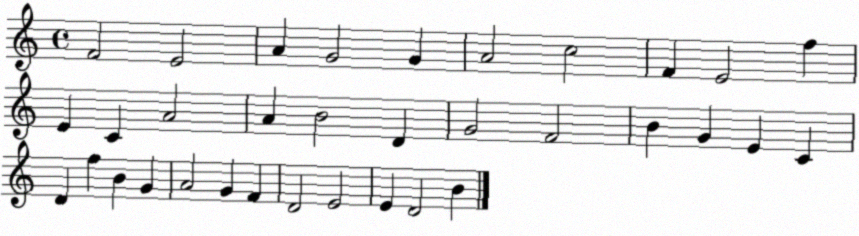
X:1
T:
M:C
L:1/8
K:C
F4 E4 | A2 G4 G2 | A4 c4 | F2 E4 f2 |
E2 C2 A4 | A2 B4 D2 | G4 F4 | B2 G2 E2 C2 |
D2 f2 B2 G2 | A4 G2 F2 | D4 E4 | E2 D4 B2 |]